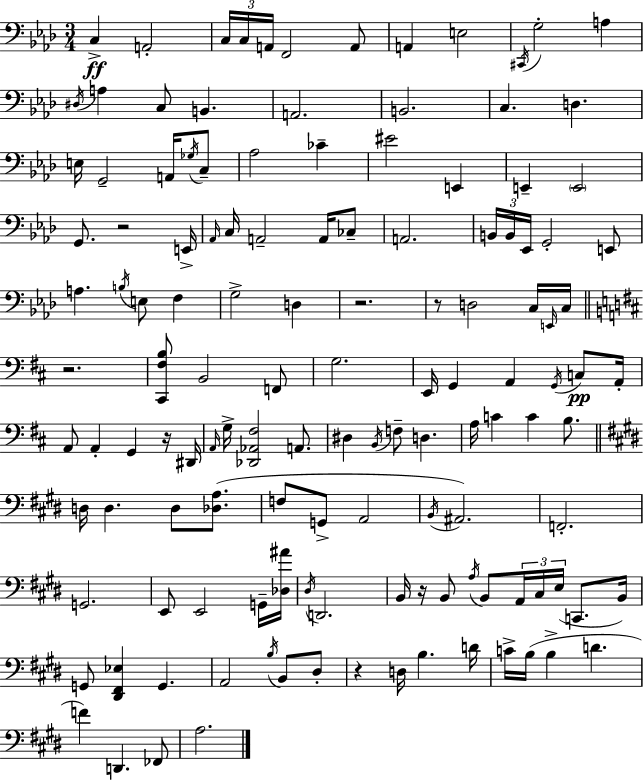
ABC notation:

X:1
T:
M:3/4
L:1/8
K:Ab clef=bass
!ff!!accent!C,2 .=A,,4 | (3C,/2 C,/2 =A,,/2 F,,4 =A,, | =A,,2 =E,4 | {/^C,,/2} .G,4 =A,2 |
{/^D,/2} =A,2 C, =B,,3 | =A,,6 | =B,,6 | C,3 =D,3 |
=E,/2 !tenuto!G,,4 =A,,/2 {/_G,/2} !tenuto!C, | A,4 !tenuto!_C2 | ^E4 =E,,2 | !tenuto!=E,,2 =E,,4 |
G,,3/2 z4 !accent!=E,,/2 | {A,,/2} C,/2 !tenuto!=A,,4 =A,,/2 !tenuto!_C, | =A,,6 | (3=B,,/2 =B,,/2 E,,/2 .G,,4 =E,, |
=A,3 {/=B,/2} =E, F,2 | !accent!G,4 =D,2 | z6 | z =D,4 C,/2 {=E,,/2} C,/2 ||
K:D clef=bass
z6 | [C,,F,B,] B,,4 =F,, | G,6 | E,,/2 G,,2 A,,2 {/G,,/2} !pp!=C, .A,,/2 |
A,, .A,,2 G,,2 z/2 ^D,,/2 | {A,,/2} !accent!G,/2 [_D,,_A,,F,]4 =A,,3/2 | ^D,2 {/B,,/2} !tenuto!=F, =D,3 | A,/2 =C2 =C2 B,3/2 ||
K:E clef=bass
=D,/2 =D,3 =D, ([_D,A,]3/2 | =F, !accent!=G,, A,,4 | {/B,,/2} ^A,,6) | .=F,,6 |
=G,,6 | E,, E,,4 !tenuto!=G,,/2 [_D,^A]/2 | {/D,/2} =D,,6 | B,,/2 z/2 B,, {/A,/2} B,, (3A,,/2 C,/2 (E,/2 =C,,3/2 B,,/2) |
=G,, [D,,F,,_E,]2 =G,,3 | A,,4 {/B,/2} B,, .D, | z2 =D,/2 B,3 =D/2 | !accent!=C/2 (B,/2 !accent!B,2 =D3 |
=F2) =D,,3 _F,, | A,6 |]